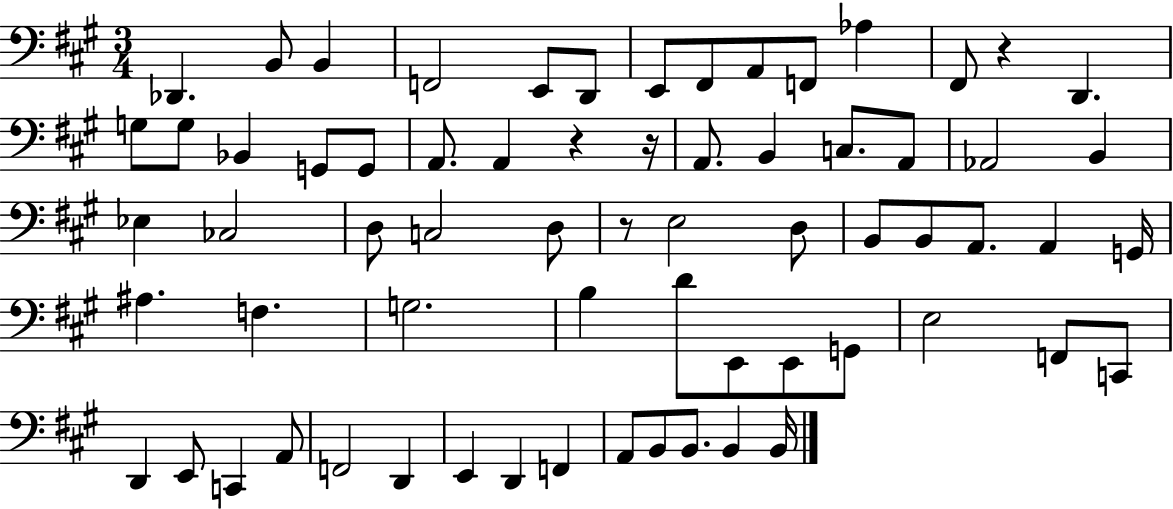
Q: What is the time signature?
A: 3/4